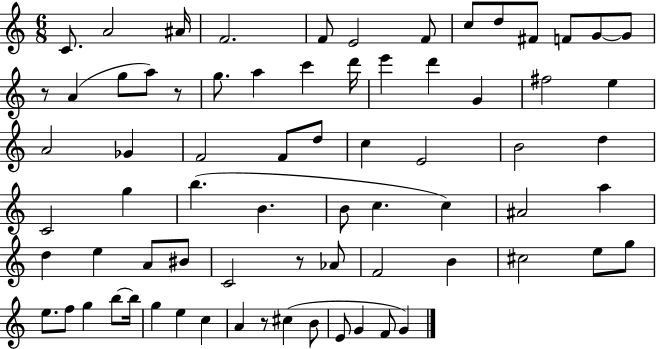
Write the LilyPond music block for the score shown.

{
  \clef treble
  \numericTimeSignature
  \time 6/8
  \key c \major
  c'8. a'2 ais'16 | f'2. | f'8 e'2 f'8 | c''8 d''8 fis'8 f'8 g'8~ g'8 | \break r8 a'4( g''8 a''8) r8 | g''8. a''4 c'''4 d'''16 | e'''4 d'''4 g'4 | fis''2 e''4 | \break a'2 ges'4 | f'2 f'8 d''8 | c''4 e'2 | b'2 d''4 | \break c'2 g''4 | b''4.( b'4. | b'8 c''4. c''4) | ais'2 a''4 | \break d''4 e''4 a'8 bis'8 | c'2 r8 aes'8 | f'2 b'4 | cis''2 e''8 g''8 | \break e''8. f''8 g''4 b''8~ b''16 | g''4 e''4 c''4 | a'4 r8 cis''4( b'8 | e'8 g'4 f'8 g'4) | \break \bar "|."
}